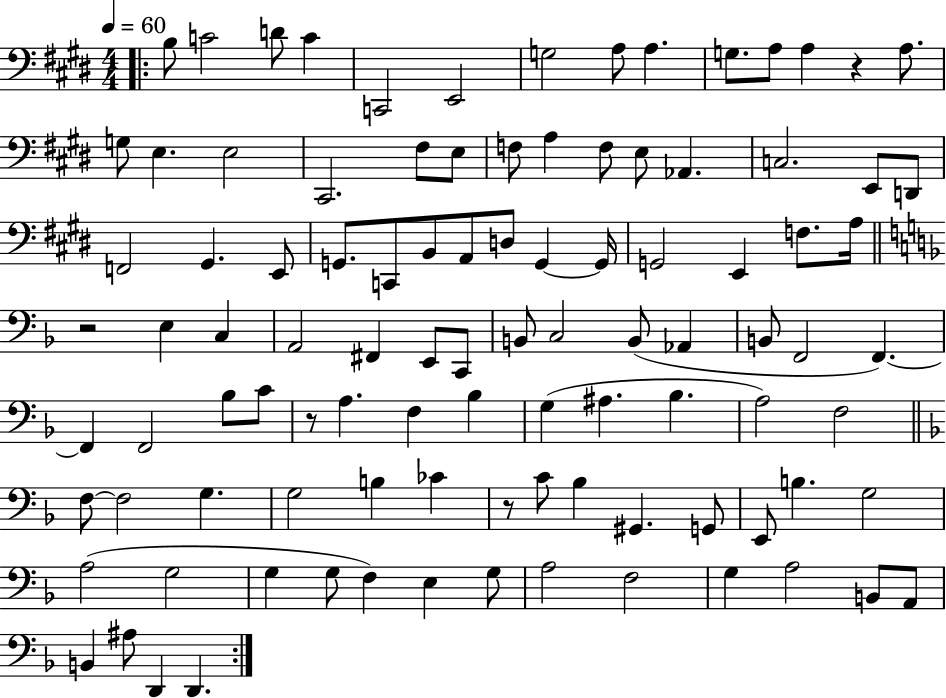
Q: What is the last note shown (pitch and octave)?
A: D2